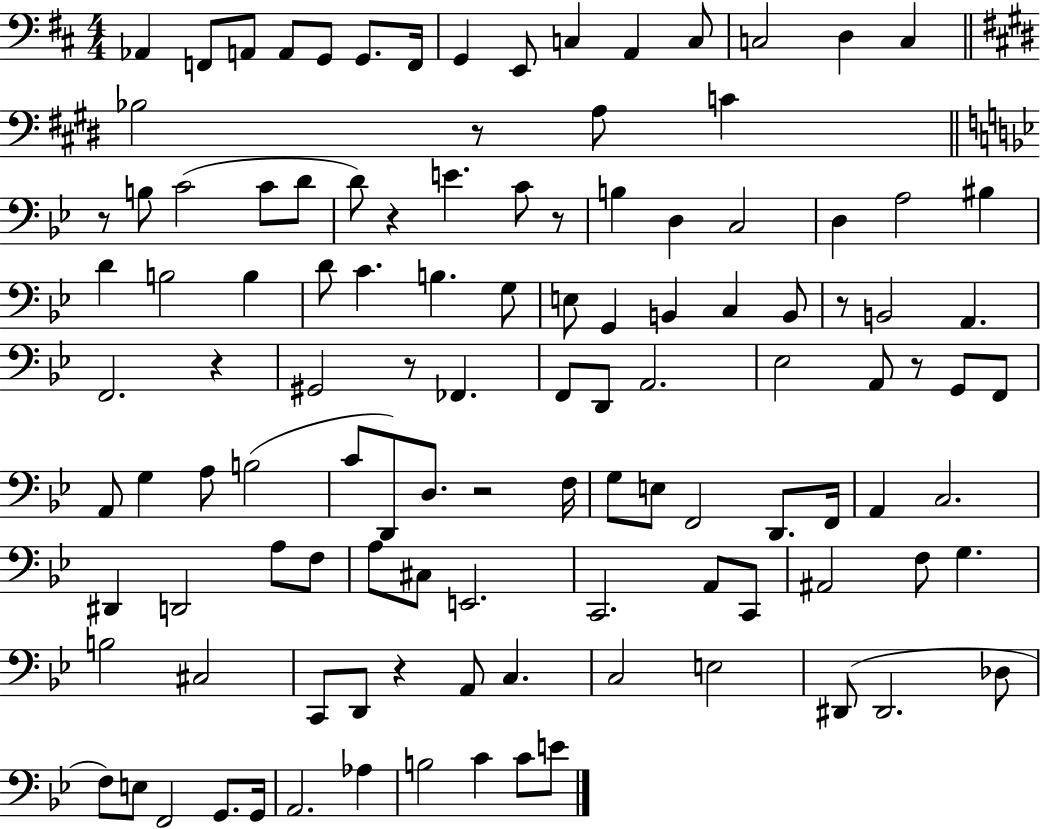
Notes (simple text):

Ab2/q F2/e A2/e A2/e G2/e G2/e. F2/s G2/q E2/e C3/q A2/q C3/e C3/h D3/q C3/q Bb3/h R/e A3/e C4/q R/e B3/e C4/h C4/e D4/e D4/e R/q E4/q. C4/e R/e B3/q D3/q C3/h D3/q A3/h B#3/q D4/q B3/h B3/q D4/e C4/q. B3/q. G3/e E3/e G2/q B2/q C3/q B2/e R/e B2/h A2/q. F2/h. R/q G#2/h R/e Fb2/q. F2/e D2/e A2/h. Eb3/h A2/e R/e G2/e F2/e A2/e G3/q A3/e B3/h C4/e D2/e D3/e. R/h F3/s G3/e E3/e F2/h D2/e. F2/s A2/q C3/h. D#2/q D2/h A3/e F3/e A3/e C#3/e E2/h. C2/h. A2/e C2/e A#2/h F3/e G3/q. B3/h C#3/h C2/e D2/e R/q A2/e C3/q. C3/h E3/h D#2/e D#2/h. Db3/e F3/e E3/e F2/h G2/e. G2/s A2/h. Ab3/q B3/h C4/q C4/e E4/e